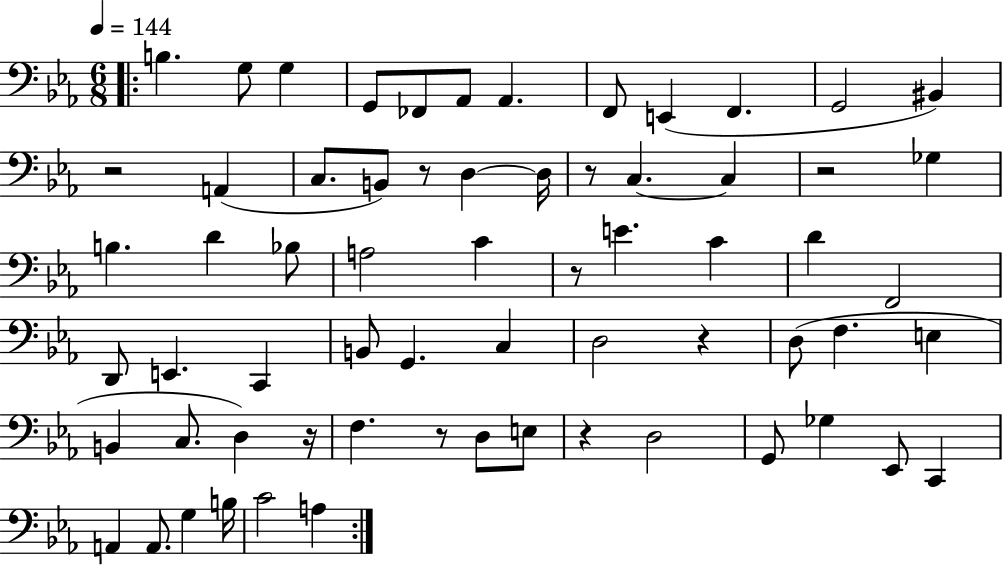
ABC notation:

X:1
T:
M:6/8
L:1/8
Q:1/4=144
K:Eb clef=bass
|: =B,3 G, G,2 | G,, _F,, A,, A,,3 | F,, (=E,,2 F,,3 | G,,4 ^B,,2) |
z4 (=A,,2 | C,3/2 =B,,) z D,2- D,/2 | z C,3- C,2 | z4 _G,2 |
=B,3 D2 _B, | =A,4 C2 | z =E3 C2 | D2 F,,4 |
D,, =E,,3 C,,2 | =B,, G,,3 C,2 | D,4 z2 | (D, F,3 =E,2 |
=B,,2 C,3/2 D,2) z/2 | F,3 z D, =E, | z2 D,4 | G,, _G,2 E,, C,,2 |
=A,,2 =A,,3/2 G,2 =B,/2 | C4 =A,2 :|